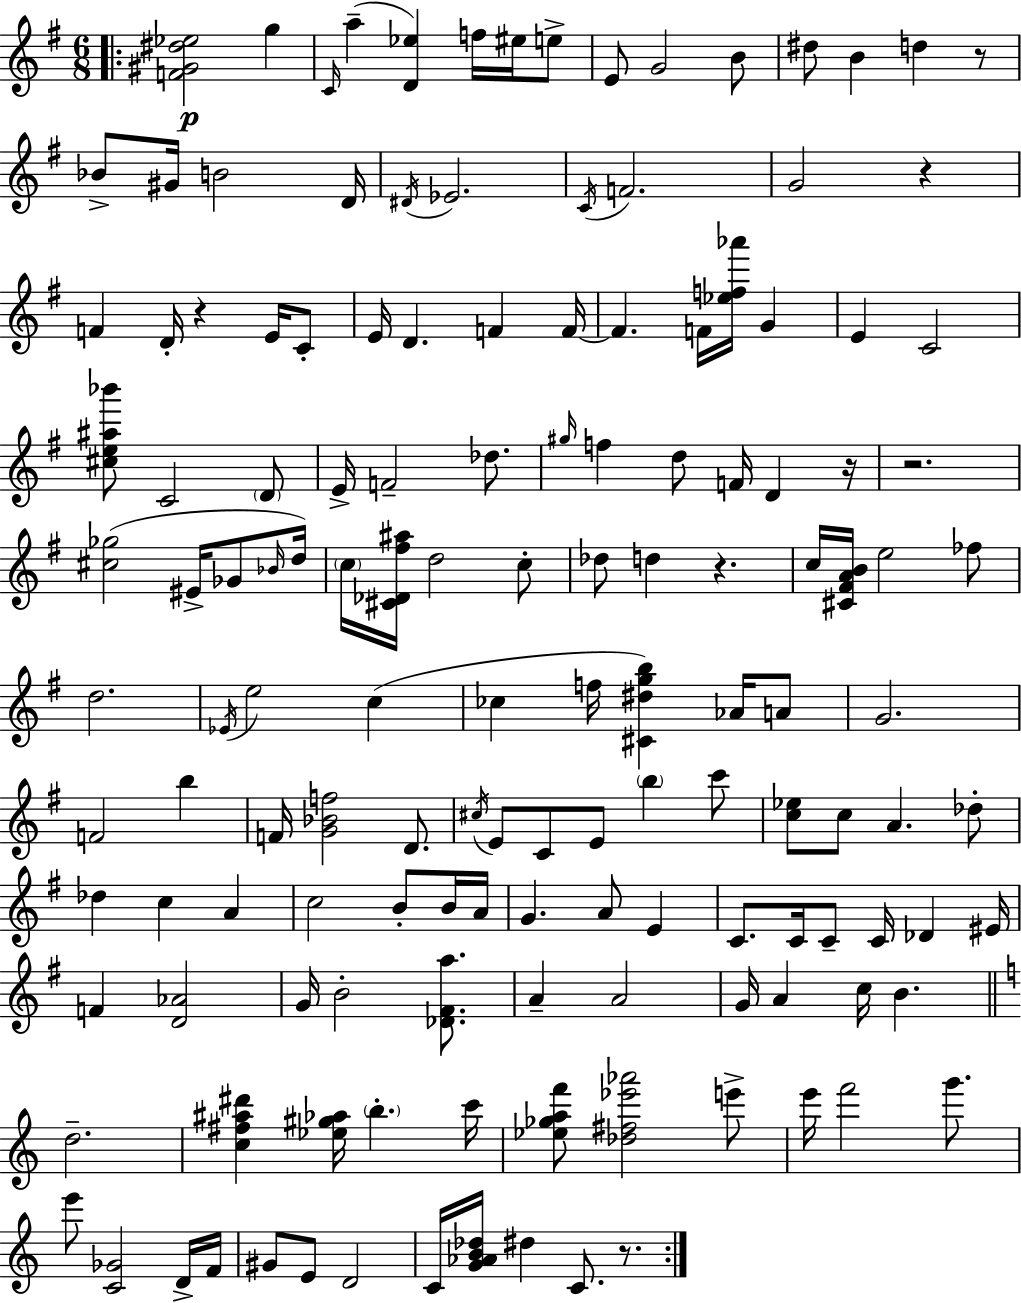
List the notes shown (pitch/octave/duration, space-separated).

[F4,G#4,D#5,Eb5]/h G5/q {C4/s} A5/q [D4,Eb5]/q F5/s E#5/s E5/e E4/e G4/h B4/e D#5/e B4/q D5/q R/e Bb4/e G#4/s B4/h D4/s {D#4/s} Eb4/h. {C4/s} F4/h. G4/h R/q F4/q D4/s R/q E4/s C4/e E4/s D4/q. F4/q F4/s F4/q. F4/s [Eb5,F5,Ab6]/s G4/q E4/q C4/h [C#5,E5,A#5,Bb6]/e C4/h D4/e E4/s F4/h Db5/e. {G#5/s} F5/q D5/e F4/s D4/q R/s R/h. [C#5,Gb5]/h E#4/s Gb4/e {Bb4/s} D5/s C5/s [C#4,Db4,F#5,A#5]/s D5/h C5/e Db5/e D5/q R/q. C5/s [C#4,F#4,A4,B4]/s E5/h Fb5/e D5/h. {Eb4/s} E5/h C5/q Cb5/q F5/s [C#4,D#5,G5,B5]/q Ab4/s A4/e G4/h. F4/h B5/q F4/s [G4,Bb4,F5]/h D4/e. {C#5/s} E4/e C4/e E4/e B5/q C6/e [C5,Eb5]/e C5/e A4/q. Db5/e Db5/q C5/q A4/q C5/h B4/e B4/s A4/s G4/q. A4/e E4/q C4/e. C4/s C4/e C4/s Db4/q E#4/s F4/q [D4,Ab4]/h G4/s B4/h [Db4,F#4,A5]/e. A4/q A4/h G4/s A4/q C5/s B4/q. D5/h. [C5,F#5,A#5,D#6]/q [Eb5,G#5,Ab5]/s B5/q. C6/s [Eb5,Gb5,A5,F6]/e [Db5,F#5,Eb6,Ab6]/h E6/e E6/s F6/h G6/e. E6/e [C4,Gb4]/h D4/s F4/s G#4/e E4/e D4/h C4/s [G4,Ab4,B4,Db5]/s D#5/q C4/e. R/e.